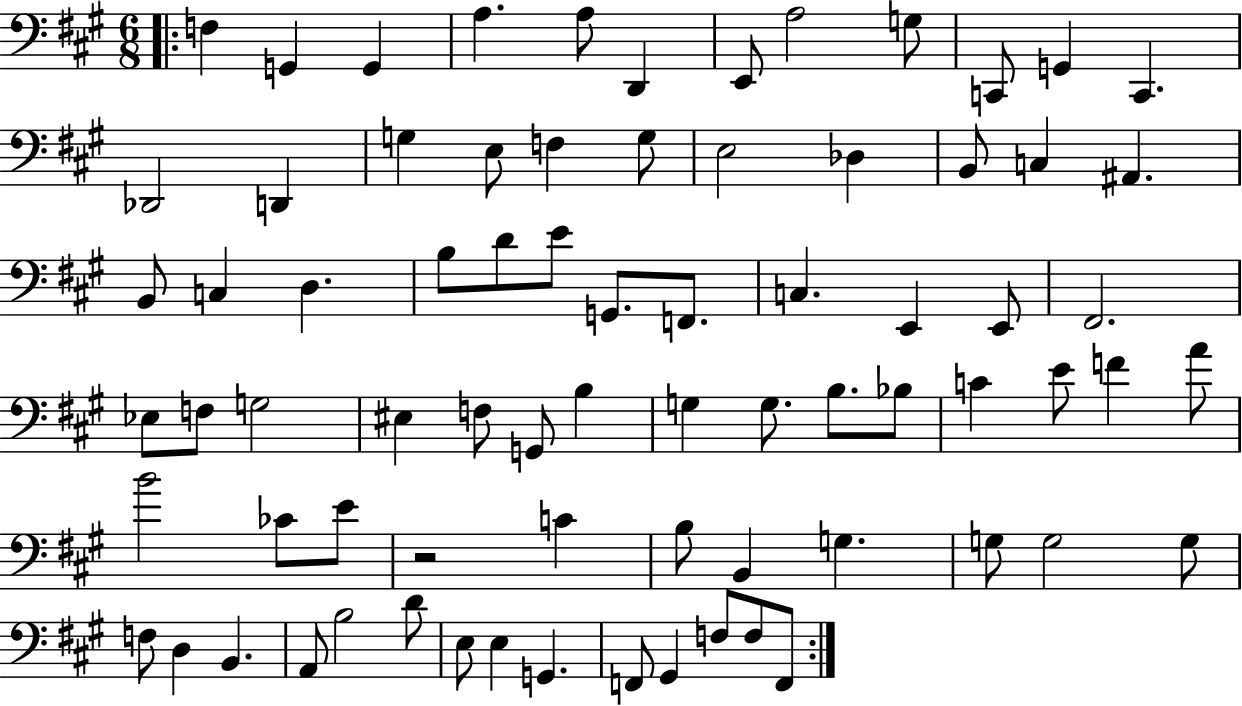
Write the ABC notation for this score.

X:1
T:
M:6/8
L:1/8
K:A clef=bass
|: =F,2 =G,,2 =G,,2 | A,3 A, D,,2 | E,, A,4 =G, | =C,, =G,,2 =C,,3 |
_D,,4 =D,,2 | =G,2 E, =F,2 =G, | E,4 _D,2 | B,, =C,2 ^A,,3 |
B,, =C,2 D,3 | B, D E =G,,3/2 =F,,3/2 | =C,3 E,,2 E,, | F,,6 |
_E, =F, =G,4 | ^E,2 =F, =G,, B,2 | =G,2 =G,3/2 B,3/2 _B, | =C2 E =F2 A |
B4 _C E | z4 =C2 | B, B,,2 =G,3 | =G, =G,4 =G, |
=F, D,2 B,,3 | A,, B,4 D | E, E,2 =G,,3 | =F,, G,,2 =F, =F, =F,, :|